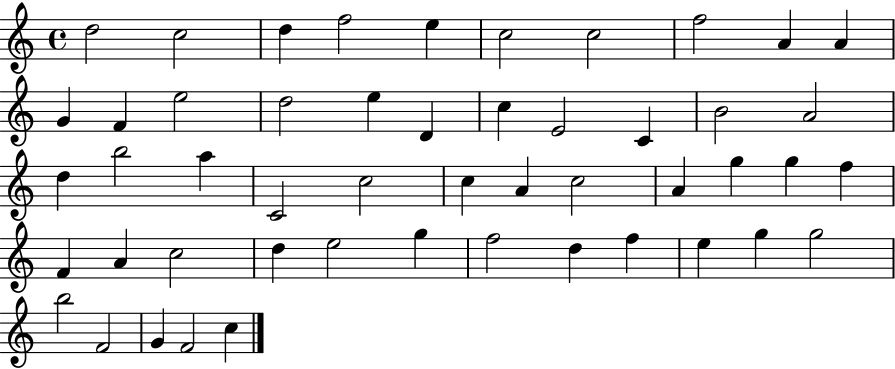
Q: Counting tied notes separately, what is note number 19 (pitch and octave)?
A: C4